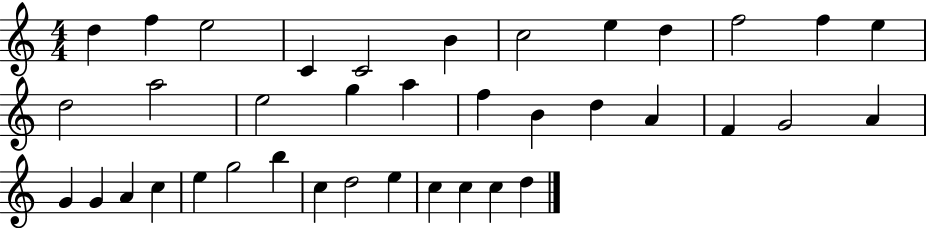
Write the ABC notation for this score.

X:1
T:
M:4/4
L:1/8
K:C
d2 f2 e4 | C2 C4 B2 | c4 e2 d2 | f4 f2 e2 |
d4 a4 | e4 g2 a2 | f2 B2 d2 A2 | F2 G4 A2 |
G2 G2 A2 c2 | e2 g4 b2 | c2 d4 e2 | c2 c2 c2 d2 |]